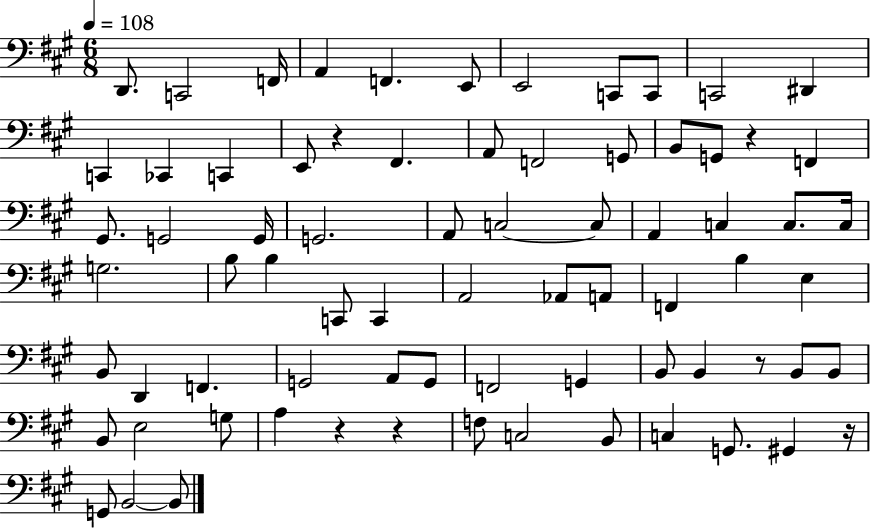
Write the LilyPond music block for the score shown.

{
  \clef bass
  \numericTimeSignature
  \time 6/8
  \key a \major
  \tempo 4 = 108
  d,8. c,2 f,16 | a,4 f,4. e,8 | e,2 c,8 c,8 | c,2 dis,4 | \break c,4 ces,4 c,4 | e,8 r4 fis,4. | a,8 f,2 g,8 | b,8 g,8 r4 f,4 | \break gis,8. g,2 g,16 | g,2. | a,8 c2~ c8 | a,4 c4 c8. c16 | \break g2. | b8 b4 c,8 c,4 | a,2 aes,8 a,8 | f,4 b4 e4 | \break b,8 d,4 f,4. | g,2 a,8 g,8 | f,2 g,4 | b,8 b,4 r8 b,8 b,8 | \break b,8 e2 g8 | a4 r4 r4 | f8 c2 b,8 | c4 g,8. gis,4 r16 | \break g,8 b,2~ b,8 | \bar "|."
}